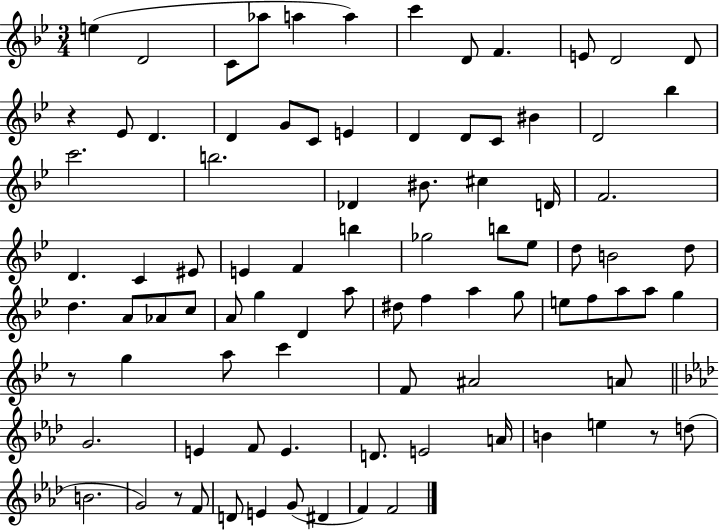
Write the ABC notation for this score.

X:1
T:
M:3/4
L:1/8
K:Bb
(=e2 D4 | C _a =a2 =a2) | c'2 D F3 | =E D4 D |
z2 E D3 | D2 G C =E2 | D2 D C ^B2 | D4 b2 |
c'6 | =b6 | _D2 ^B3/2 ^c2 =D/2 | F6 |
D3 C2 ^E | =E2 F2 =b2 | _g4 =b e | d =B4 d |
d3 A _A c | A g2 D2 a | ^d f2 a2 g | =e f a a g2 |
z g2 a c'2 | F ^A4 =A ||
K:Ab
G6 | =E2 F =E3 | =D3/2 =E4 =A/2 | =B2 =e2 z (=d |
=B6 | G4) z F | =D =E2 (G ^D2 | F2) F4 |]